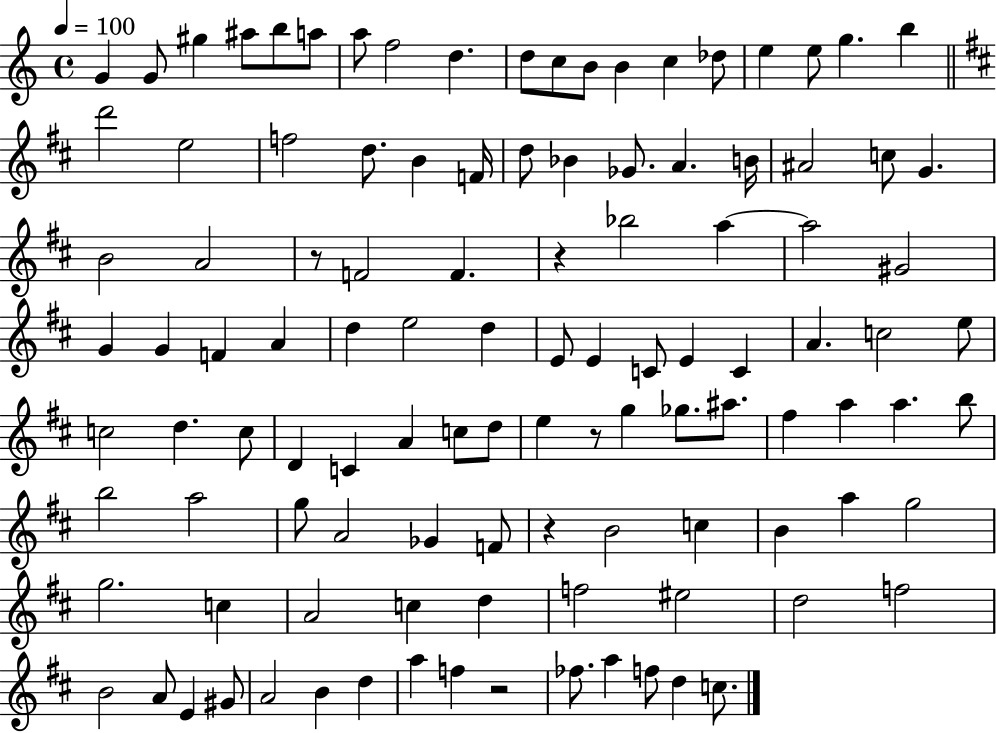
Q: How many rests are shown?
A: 5